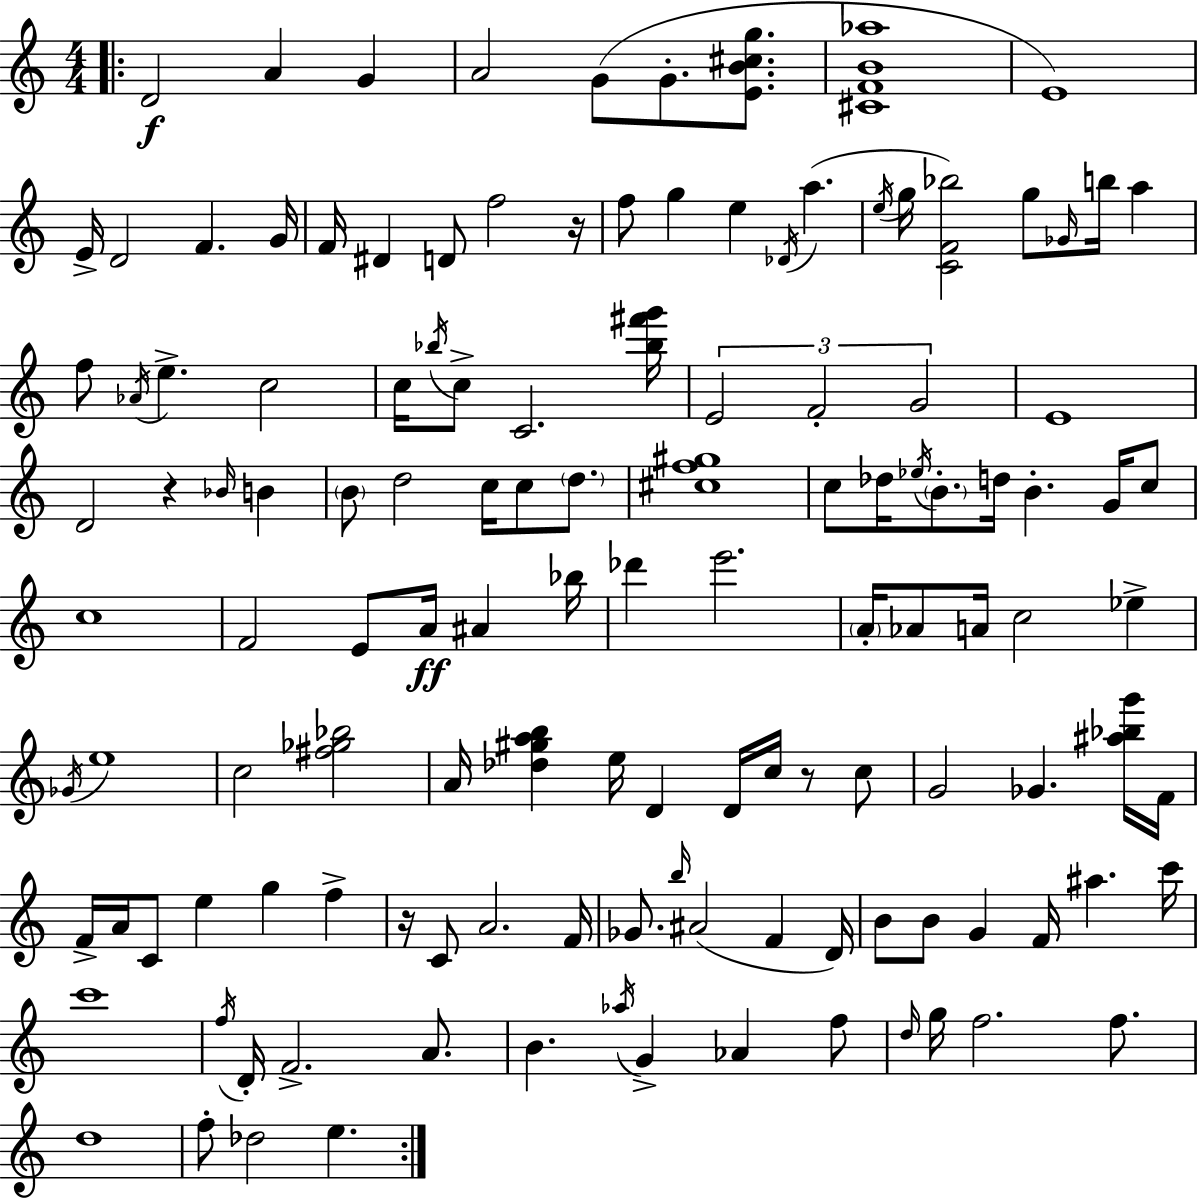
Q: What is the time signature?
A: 4/4